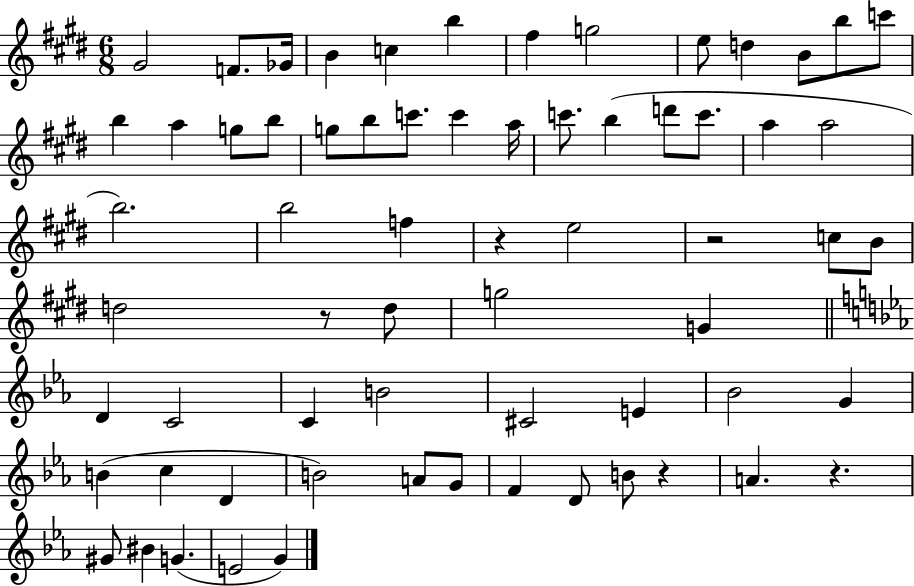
G#4/h F4/e. Gb4/s B4/q C5/q B5/q F#5/q G5/h E5/e D5/q B4/e B5/e C6/e B5/q A5/q G5/e B5/e G5/e B5/e C6/e. C6/q A5/s C6/e. B5/q D6/e C6/e. A5/q A5/h B5/h. B5/h F5/q R/q E5/h R/h C5/e B4/e D5/h R/e D5/e G5/h G4/q D4/q C4/h C4/q B4/h C#4/h E4/q Bb4/h G4/q B4/q C5/q D4/q B4/h A4/e G4/e F4/q D4/e B4/e R/q A4/q. R/q. G#4/e B#4/q G4/q. E4/h G4/q